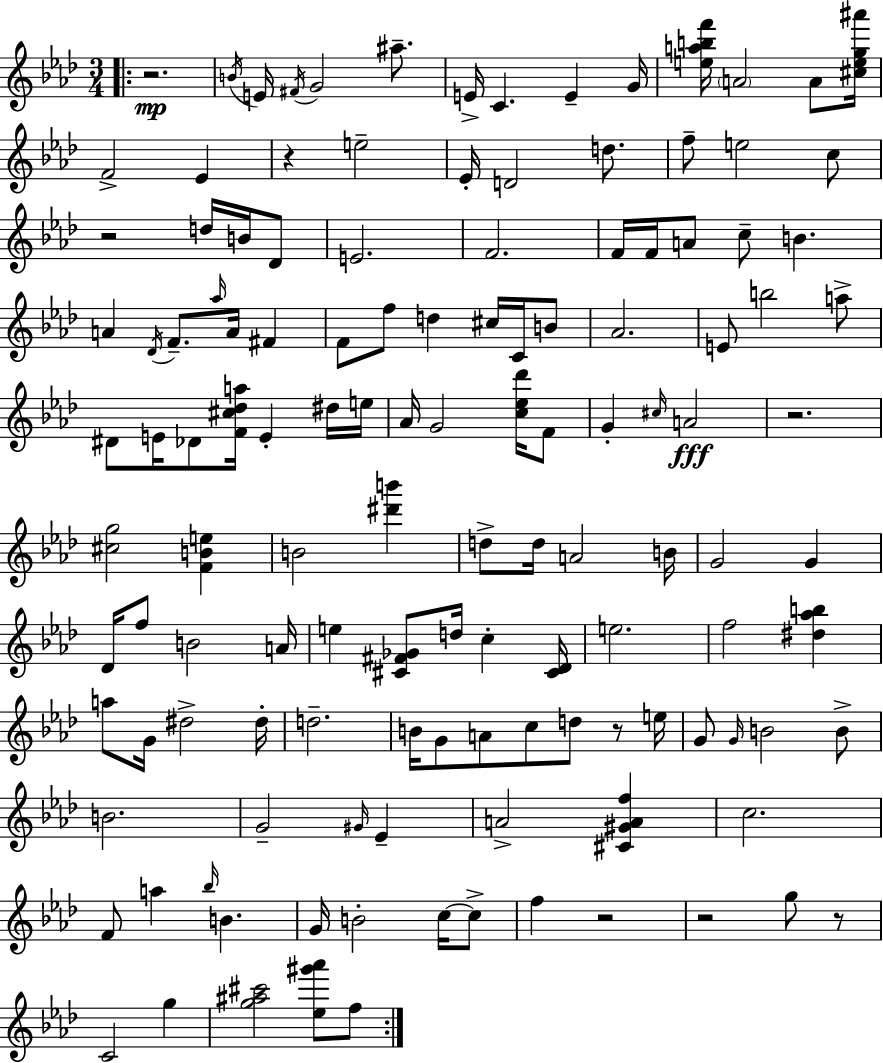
R/h. {B4/s} E4/s {F#4/s} G4/h A#5/e. E4/s C4/q. E4/q G4/s [E5,A5,B5,F6]/s A4/h A4/e [C#5,E5,G5,A#6]/s F4/h Eb4/q R/q E5/h Eb4/s D4/h D5/e. F5/e E5/h C5/e R/h D5/s B4/s Db4/e E4/h. F4/h. F4/s F4/s A4/e C5/e B4/q. A4/q {Db4/s} F4/e. {Ab5/s} A4/s F#4/q F4/e F5/e D5/q C#5/s C4/s B4/e Ab4/h. E4/e B5/h A5/e D#4/e E4/s Db4/e [F4,C#5,Db5,A5]/s E4/q D#5/s E5/s Ab4/s G4/h [C5,Eb5,Db6]/s F4/e G4/q {C#5/s} A4/h R/h. [C#5,G5]/h [F4,B4,E5]/q B4/h [D#6,B6]/q D5/e D5/s A4/h B4/s G4/h G4/q Db4/s F5/e B4/h A4/s E5/q [C#4,F#4,Gb4]/e D5/s C5/q [C#4,Db4]/s E5/h. F5/h [D#5,Ab5,B5]/q A5/e G4/s D#5/h D#5/s D5/h. B4/s G4/e A4/e C5/e D5/e R/e E5/s G4/e {G4/s} B4/h B4/e B4/h. G4/h {G#4/s} Eb4/q A4/h [C#4,G#4,A4,F5]/q C5/h. F4/e A5/q {Bb5/s} B4/q. G4/s B4/h C5/s C5/e F5/q R/h R/h G5/e R/e C4/h G5/q [G5,A#5,C#6]/h [Eb5,G#6,Ab6]/e F5/e